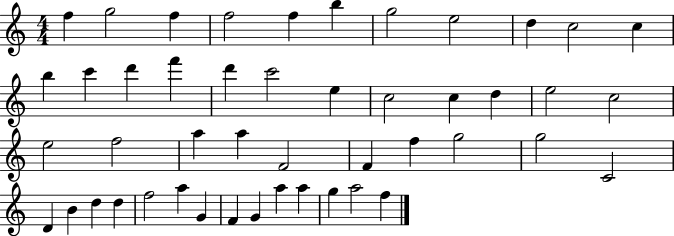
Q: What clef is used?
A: treble